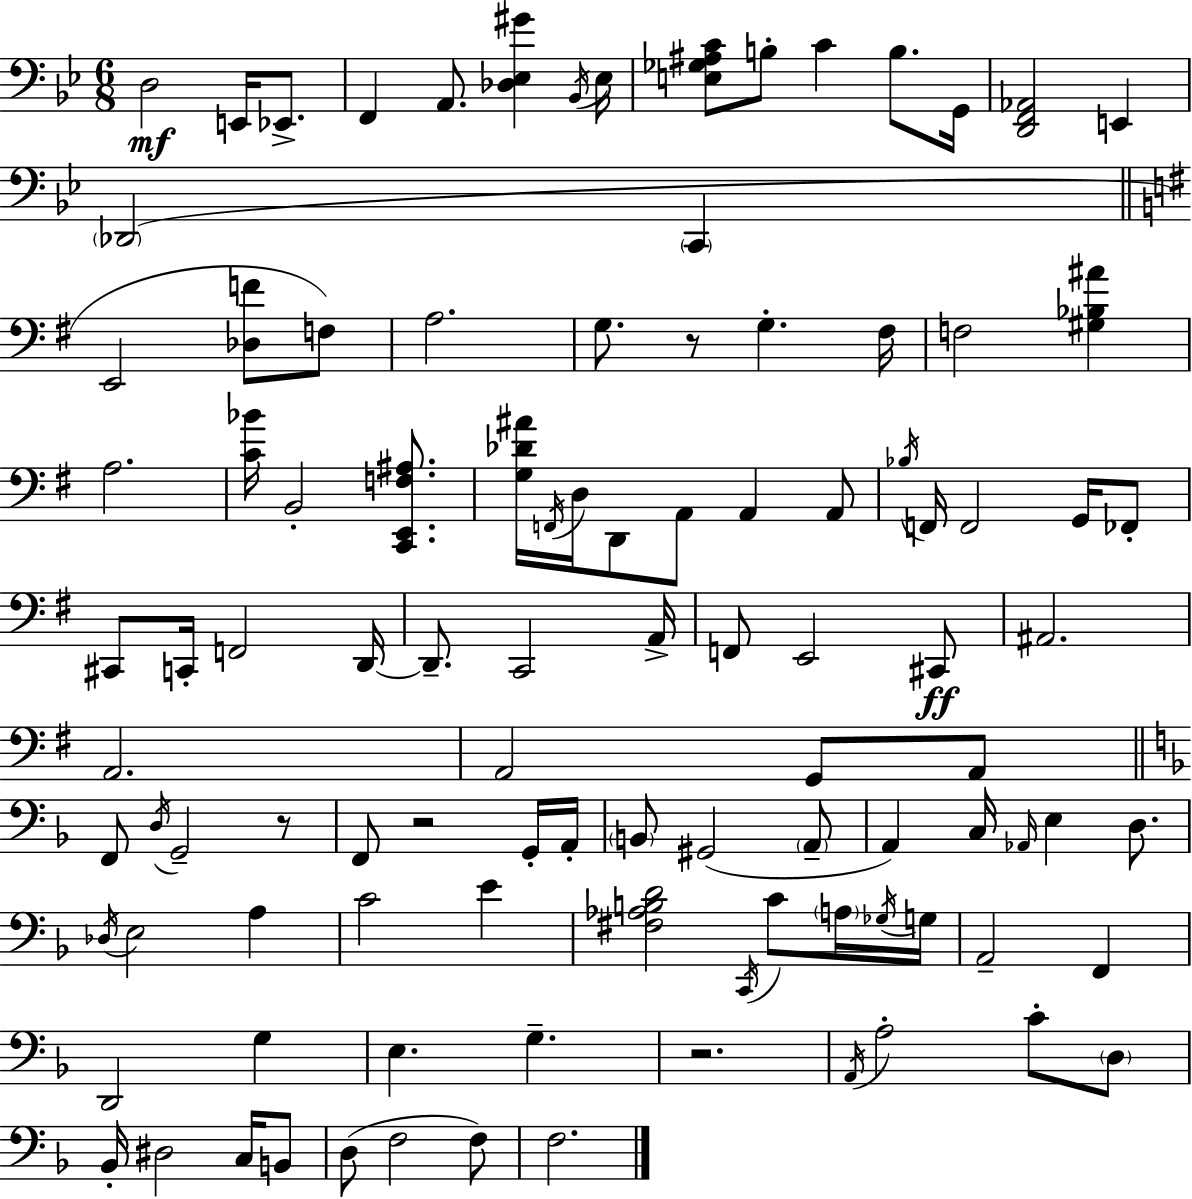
D3/h E2/s Eb2/e. F2/q A2/e. [Db3,Eb3,G#4]/q {Bb2/s} Eb3/s [E3,Gb3,A#3,C4]/e B3/e C4/q B3/e. G2/s [D2,F2,Ab2]/h E2/q Db2/h C2/q E2/h [Db3,F4]/e F3/e A3/h. G3/e. R/e G3/q. F#3/s F3/h [G#3,Bb3,A#4]/q A3/h. [C4,Bb4]/s B2/h [C2,E2,F3,A#3]/e. [G3,Db4,A#4]/s {F2/s} D3/s D2/e A2/e A2/q A2/e {Bb3/s} F2/s F2/h G2/s Fb2/e C#2/e C2/s F2/h D2/s D2/e. C2/h A2/s F2/e E2/h C#2/e A#2/h. A2/h. A2/h G2/e A2/e F2/e {D3/s} G2/h R/e F2/e R/h G2/s A2/s B2/e G#2/h A2/e A2/q C3/s {Ab2/s} E3/q D3/e. {Db3/s} E3/h A3/q C4/h E4/q [F#3,Ab3,B3,D4]/h {C2/s} C4/e A3/s {Gb3/s} G3/s A2/h F2/q D2/h G3/q E3/q. G3/q. R/h. {A2/s} A3/h C4/e D3/e Bb2/s D#3/h C3/s B2/e D3/e F3/h F3/e F3/h.